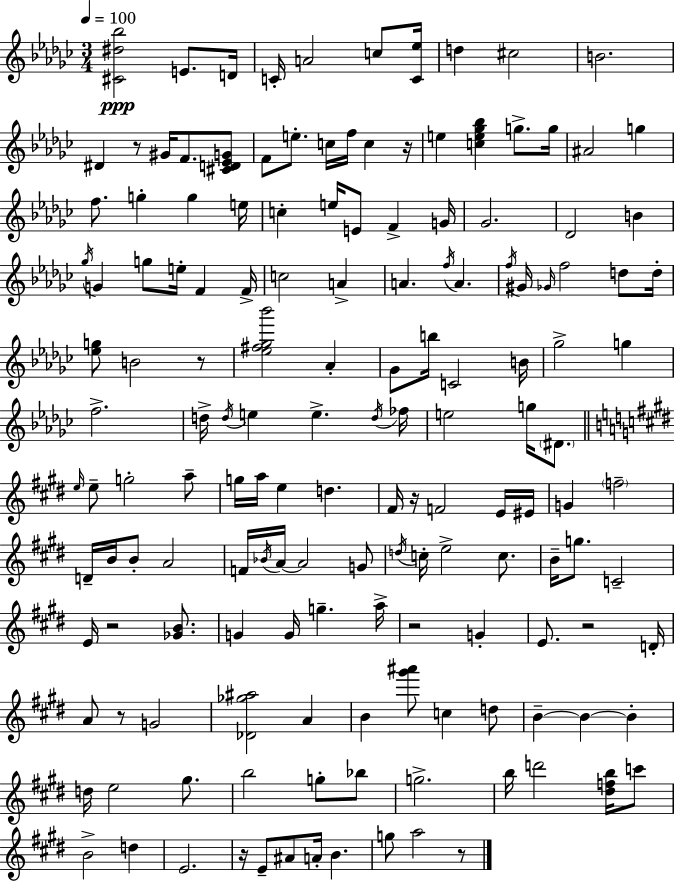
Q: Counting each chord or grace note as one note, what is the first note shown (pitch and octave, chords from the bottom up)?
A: [C#4,D#5,Bb5]